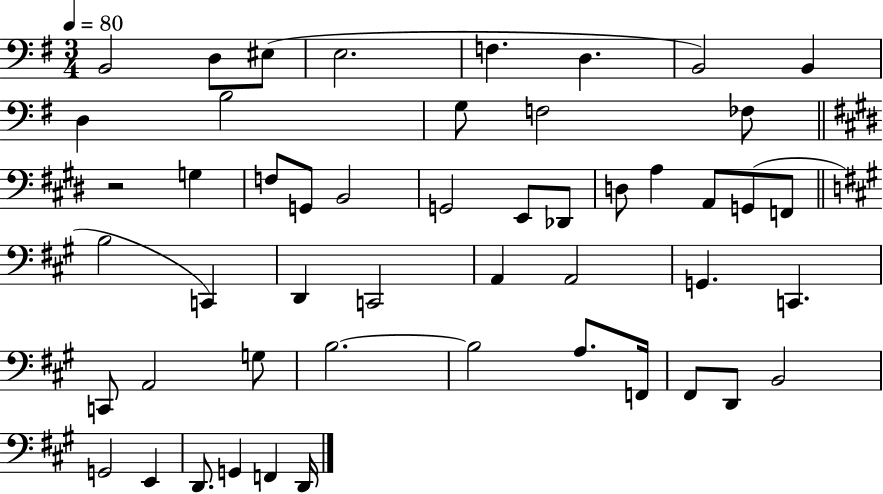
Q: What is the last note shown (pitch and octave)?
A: D2